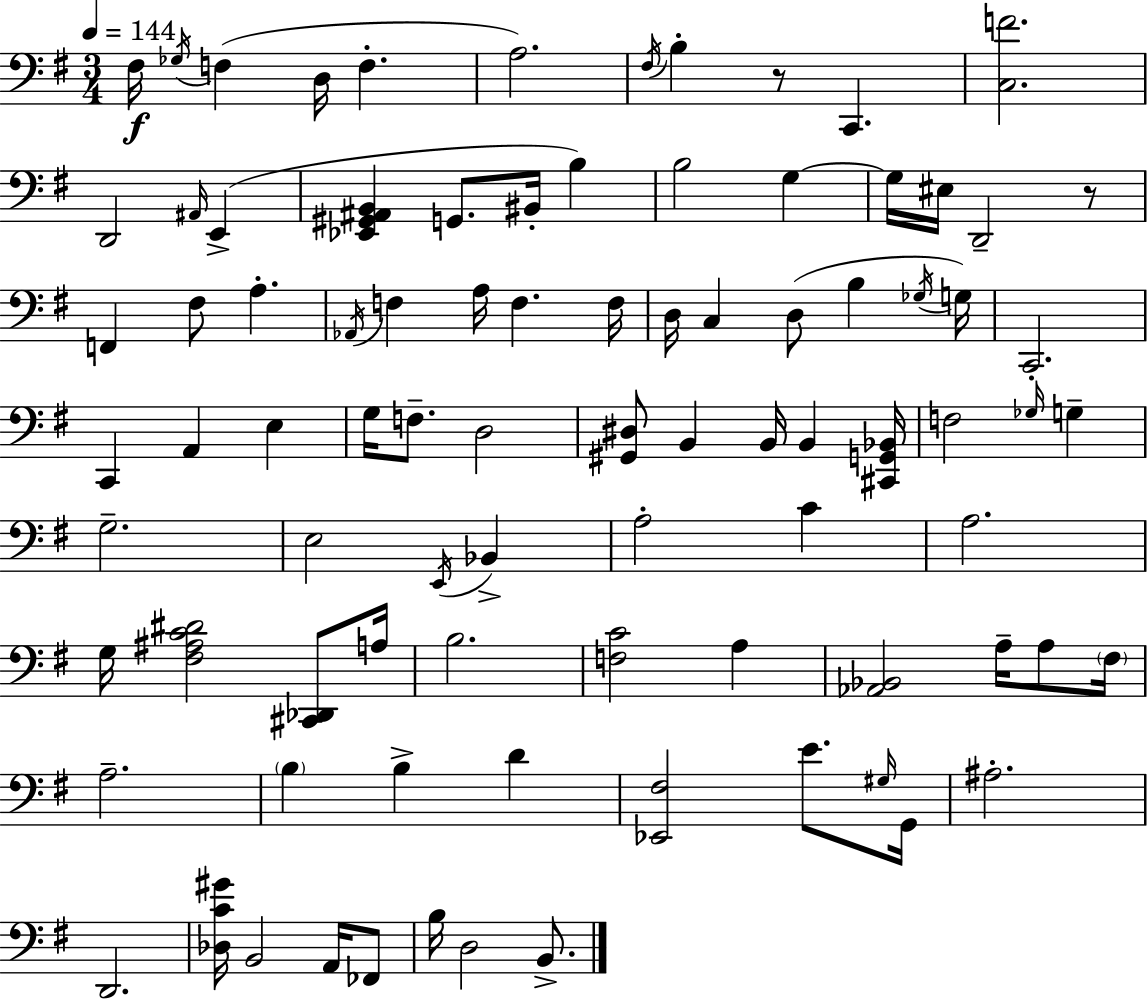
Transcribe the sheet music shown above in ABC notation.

X:1
T:
M:3/4
L:1/8
Q:1/4=144
K:G clef=bass
!f!F,/2 {/_G,/2} (=F,2 D,/2 .=F,3 | A,6) | {/F,/2} .B,2 z C,,3 | [C,=F]6 |
D,,4 {^A,,/2} (!accent!E,,2 | [_E,,^G,,^A,,B,,]2 =G,,3/2 .^B,,/2 =B,2) | B,4 G,2- | G,/2 ^E,/2 !tenuto!D,,4 z |
=F,,2 ^F, .A,3 | {/_A,,/2} =F,2 =A,/2 =F,3 =F,/2 | D,/2 C,2 (D, B,2 {/_G,/2} =G,/2) | .C,,6 |
C,,2 A,,2 E,2 | G,/2 !tenuto!=F,3/2 D,4 | [^G,,^D,] B,,2 B,,/2 B,,2 [^C,,=G,,_B,,]/2 | =F,4 {_G,/2} !tenuto!=G,2 |
!tenuto!G,6 | E,4 {/E,,/2} !accent!_B,,2 | .A,4 C2 | A,6 |
G,/2 [F,^A,C^D]4 [^C,,_D,,] =A,/2 | B,6 | [=F,C]4 A,2 | [_A,,_B,,]4 !tenuto!=A,/2 =A, F,/2 |
!tenuto!A,6 | B,2 !accent!B,2 D2 | [_E,,F,]4 =E3/2 {^G,/2} =G,,/2 | .^A,6 |
D,,6 | [_D,C^G]/2 B,,4 A,,/2 _F,, | B,/2 D,4 !accent!B,,3/2 |]